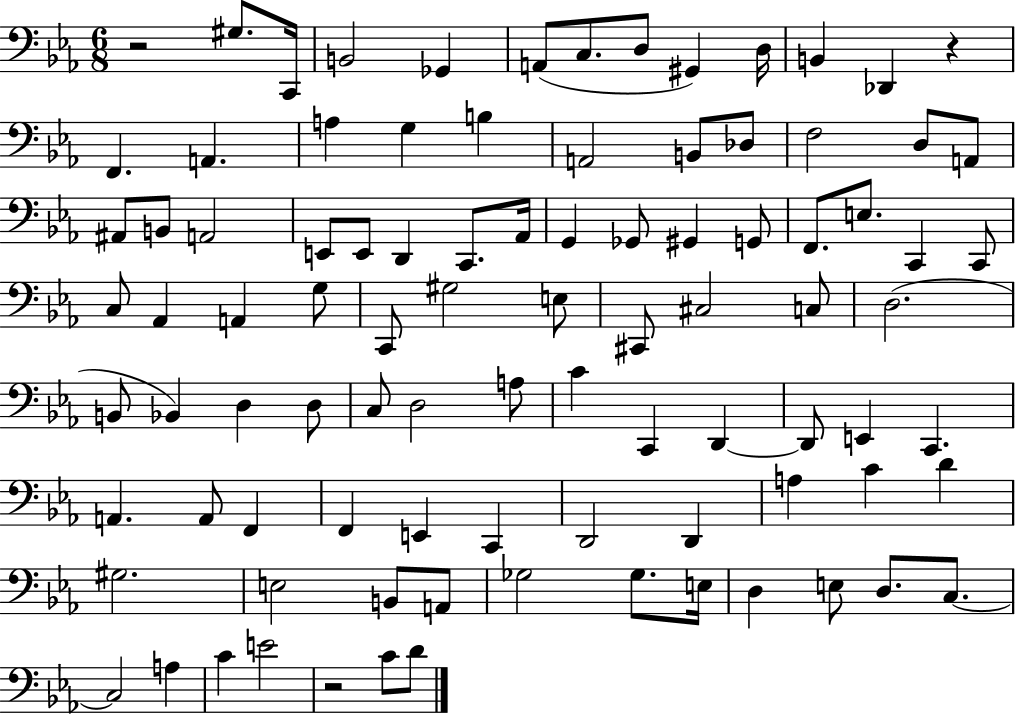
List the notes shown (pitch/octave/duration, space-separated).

R/h G#3/e. C2/s B2/h Gb2/q A2/e C3/e. D3/e G#2/q D3/s B2/q Db2/q R/q F2/q. A2/q. A3/q G3/q B3/q A2/h B2/e Db3/e F3/h D3/e A2/e A#2/e B2/e A2/h E2/e E2/e D2/q C2/e. Ab2/s G2/q Gb2/e G#2/q G2/e F2/e. E3/e. C2/q C2/e C3/e Ab2/q A2/q G3/e C2/e G#3/h E3/e C#2/e C#3/h C3/e D3/h. B2/e Bb2/q D3/q D3/e C3/e D3/h A3/e C4/q C2/q D2/q D2/e E2/q C2/q. A2/q. A2/e F2/q F2/q E2/q C2/q D2/h D2/q A3/q C4/q D4/q G#3/h. E3/h B2/e A2/e Gb3/h Gb3/e. E3/s D3/q E3/e D3/e. C3/e. C3/h A3/q C4/q E4/h R/h C4/e D4/e